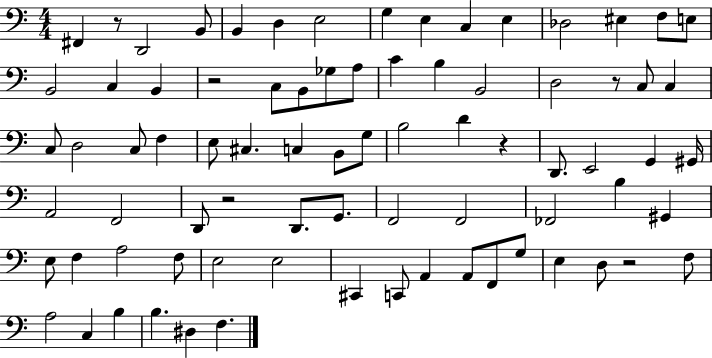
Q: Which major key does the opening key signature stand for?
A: C major